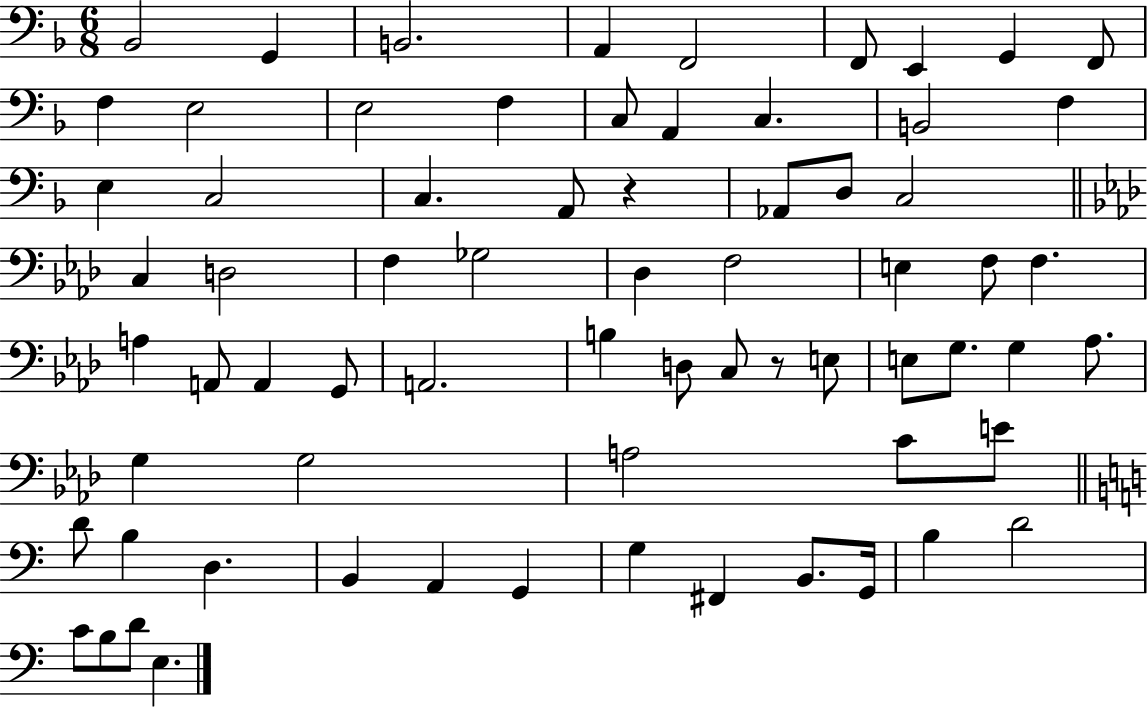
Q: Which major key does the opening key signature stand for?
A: F major